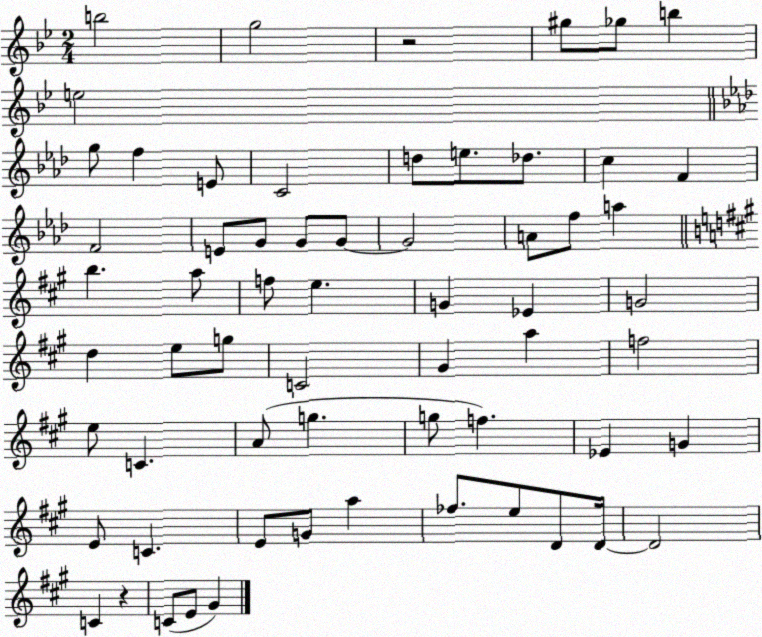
X:1
T:
M:2/4
L:1/8
K:Bb
=b4 | g4 | z4 | ^g _g =b2 |
=e4 ||
K:Ab
g f2 =E | C4 | =d =e3/2 _d3/2 | c2 F2 |
F4 | =E G G G- | G4 | =A f =a2 ||
K:A
b3 a | =f e3 | =G2 _E2 | =G4 |
d2 e =g | =C4 | G2 a2 | =f4 |
e =C3 | (A =g3 | =g =f3) | _E2 =G2 |
E =C3 | E =G a2 | _f3/2 e D D/2- | D4 |
=C2 z2 | (=C E G2) |]